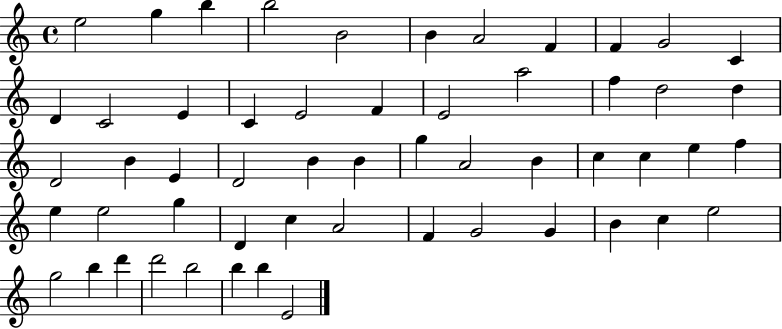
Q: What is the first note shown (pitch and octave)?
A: E5